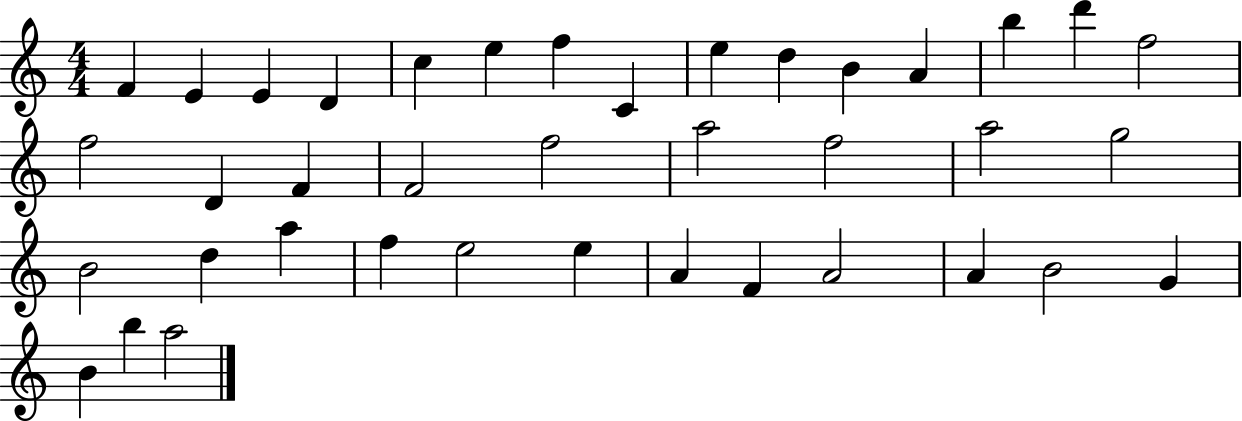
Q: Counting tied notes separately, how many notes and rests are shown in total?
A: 39